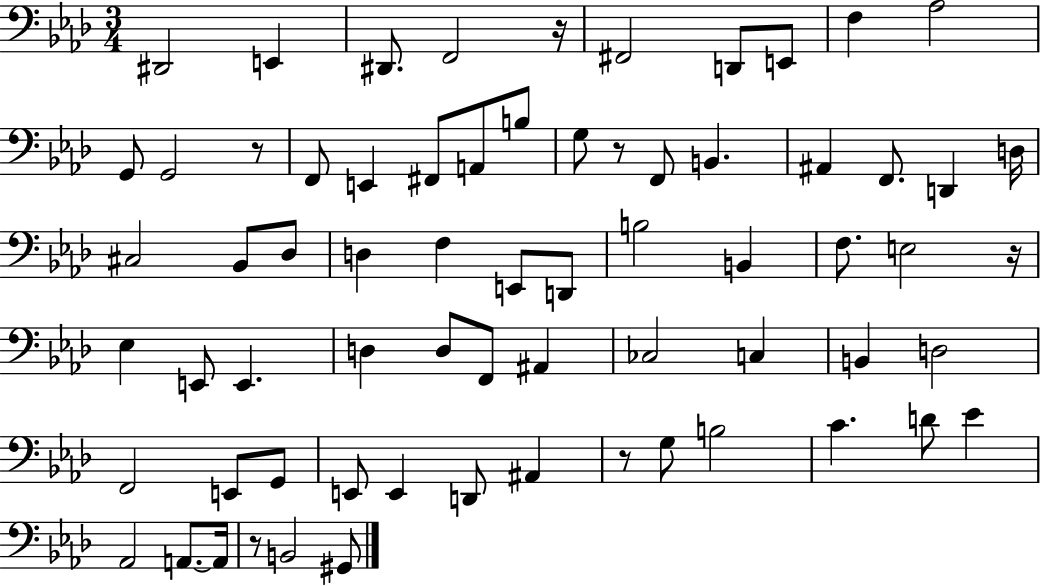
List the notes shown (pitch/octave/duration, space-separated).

D#2/h E2/q D#2/e. F2/h R/s F#2/h D2/e E2/e F3/q Ab3/h G2/e G2/h R/e F2/e E2/q F#2/e A2/e B3/e G3/e R/e F2/e B2/q. A#2/q F2/e. D2/q D3/s C#3/h Bb2/e Db3/e D3/q F3/q E2/e D2/e B3/h B2/q F3/e. E3/h R/s Eb3/q E2/e E2/q. D3/q D3/e F2/e A#2/q Cb3/h C3/q B2/q D3/h F2/h E2/e G2/e E2/e E2/q D2/e A#2/q R/e G3/e B3/h C4/q. D4/e Eb4/q Ab2/h A2/e. A2/s R/e B2/h G#2/e